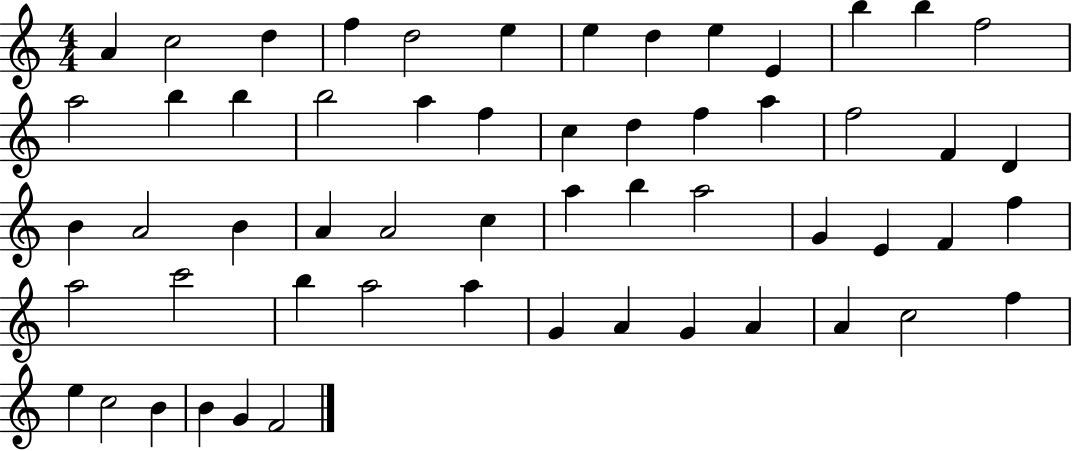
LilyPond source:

{
  \clef treble
  \numericTimeSignature
  \time 4/4
  \key c \major
  a'4 c''2 d''4 | f''4 d''2 e''4 | e''4 d''4 e''4 e'4 | b''4 b''4 f''2 | \break a''2 b''4 b''4 | b''2 a''4 f''4 | c''4 d''4 f''4 a''4 | f''2 f'4 d'4 | \break b'4 a'2 b'4 | a'4 a'2 c''4 | a''4 b''4 a''2 | g'4 e'4 f'4 f''4 | \break a''2 c'''2 | b''4 a''2 a''4 | g'4 a'4 g'4 a'4 | a'4 c''2 f''4 | \break e''4 c''2 b'4 | b'4 g'4 f'2 | \bar "|."
}